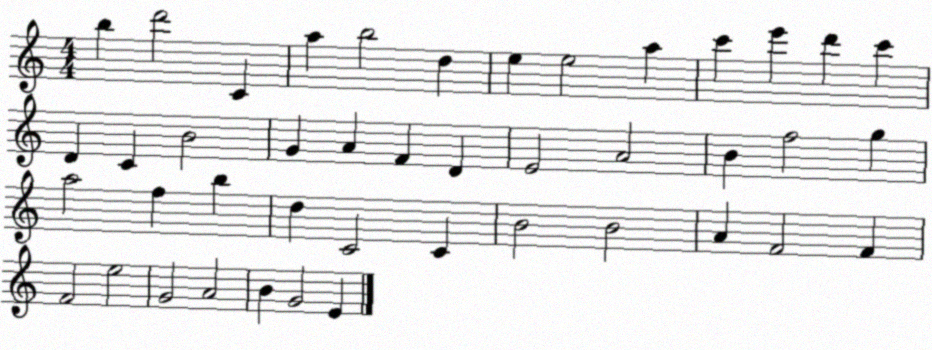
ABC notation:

X:1
T:
M:4/4
L:1/8
K:C
b2 d'4 C2 | a2 b4 d2 | e2 e4 a2 | c'2 e'2 d'2 c'2 |
D2 C2 B4 | G2 A2 F2 D2 | E4 A4 | B2 f4 g2 |
a4 f2 b2 | d2 C4 C2 | B4 B4 | A2 F4 F2 |
F4 e4 | G4 A4 | B2 G4 E2 |]